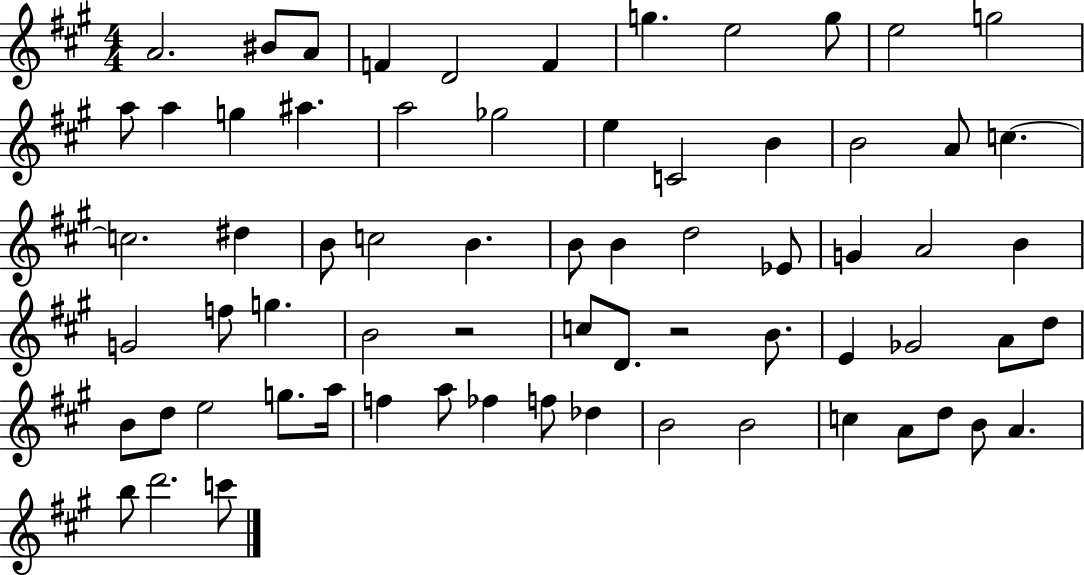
X:1
T:
M:4/4
L:1/8
K:A
A6 ^B A | =F2 D4 =F2 | =g3 e4 =g | e4 =g4 |
a a2 =g2 ^a3 | a4 _g4 | e2 =C4 B2 | B4 A =c3- |
=c6 ^d2 | B =c4 B3 | B B2 d4 _E | =G2 A4 B2 |
=G4 =f =g3 | B4 z4 | =c D3/2 z4 B3/2 | E2 _G4 A d |
B d e4 =g3/2 a/2 | =f2 a _f2 =f _d2 | B4 B4 | =c2 A d B A3 |
b d'6 =c' |]